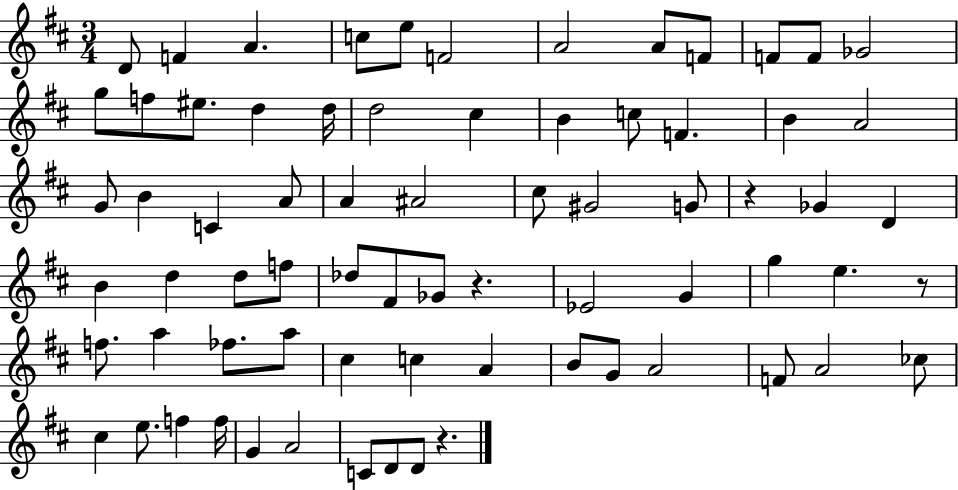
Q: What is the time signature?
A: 3/4